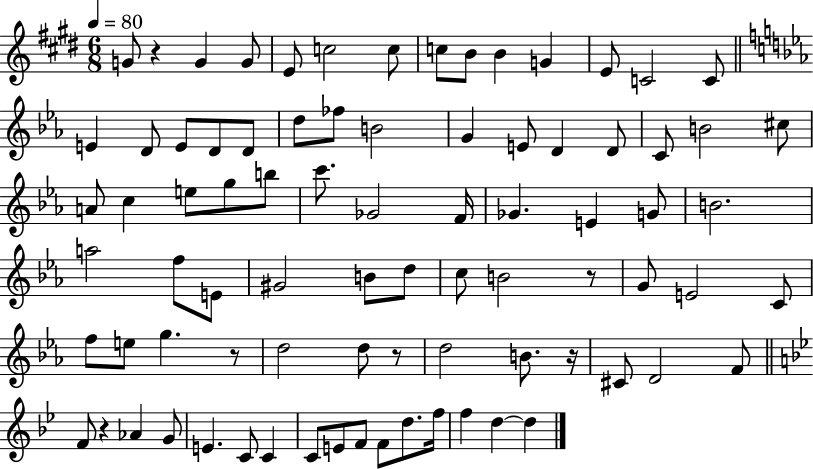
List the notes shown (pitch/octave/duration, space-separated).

G4/e R/q G4/q G4/e E4/e C5/h C5/e C5/e B4/e B4/q G4/q E4/e C4/h C4/e E4/q D4/e E4/e D4/e D4/e D5/e Fb5/e B4/h G4/q E4/e D4/q D4/e C4/e B4/h C#5/e A4/e C5/q E5/e G5/e B5/e C6/e. Gb4/h F4/s Gb4/q. E4/q G4/e B4/h. A5/h F5/e E4/e G#4/h B4/e D5/e C5/e B4/h R/e G4/e E4/h C4/e F5/e E5/e G5/q. R/e D5/h D5/e R/e D5/h B4/e. R/s C#4/e D4/h F4/e F4/e R/q Ab4/q G4/e E4/q. C4/e C4/q C4/e E4/e F4/e F4/e D5/e. F5/s F5/q D5/q D5/q